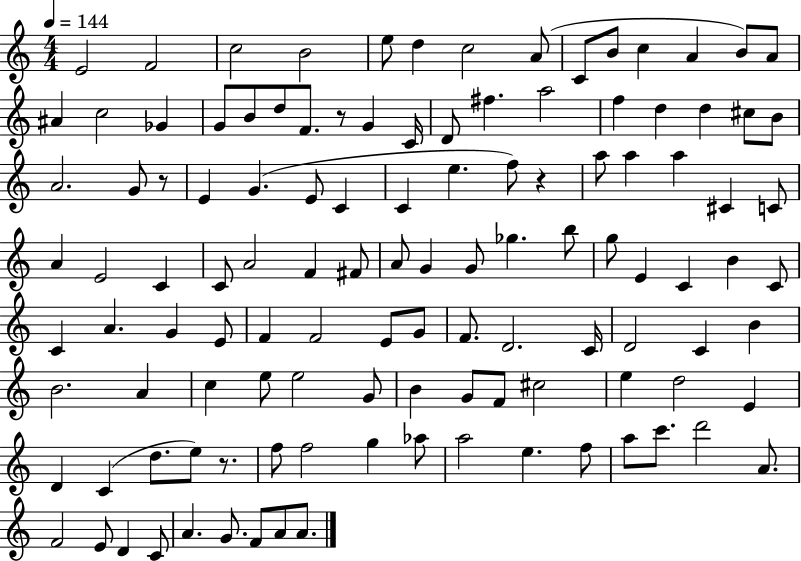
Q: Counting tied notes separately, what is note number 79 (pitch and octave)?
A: C5